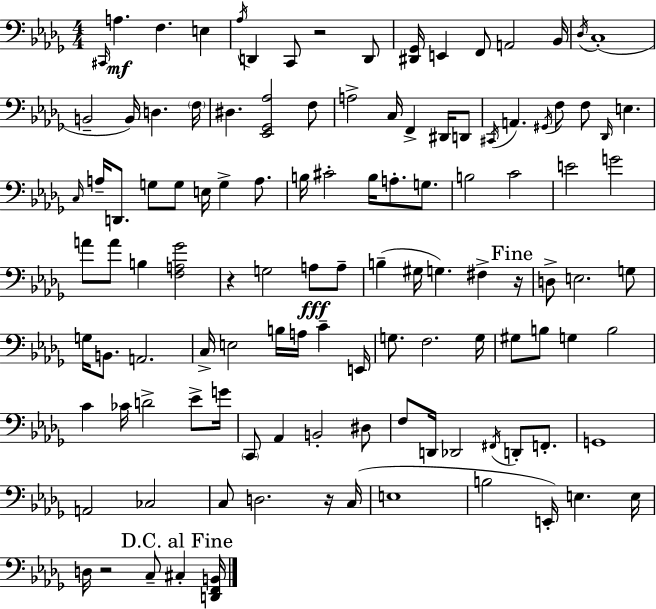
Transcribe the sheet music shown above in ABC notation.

X:1
T:
M:4/4
L:1/8
K:Bbm clef=bass
{^C,,/2} !mf!=A,3 F,3 =E,2 | {/A,/2} =D,,2 C,, z4 =D,, | [^D,,G,,]/2 =E,,2 F,, =A,,4 B,,/2 | {/D,/2} (.C,8 |
!tenuto!=B,,4 =B,,/2) =D,3 F,/2 | ^D,3 [E,,G,,A,]4 F, | !accent!=A,4 C,/2 !accent!F,,2 ^D,,/2 =D,, | {/^C,,/2} =A,,3 {/^G,,/2} F, F, {D,,/2} =E,3 |
{C,/2} !tenuto!=A,/2 =D,,3/2 =G, =G, =E,/2 !accent!=G,2 =A,3/2 | =B,/2 .^C4 =B,/2 .=A,3/2 =G,3/2 | =B,4 C4 | =E4 =G4 |
=A =A =B,2 [F,=A,G]4 | z2 =G,4 !fff!=A, !tenuto!=A, | (!tenuto!=B,2 ^G,/2 =G,3) !accent!^F,2 z/2 "^Fine"| !accent!=D, =E,6 =G, |
=G,/2 =B,,3/2 =A,,6 | !accent!C,/2 =E,4 =B,/2 =A,/2 !tenuto!C2 =E,,/2 | =G,3/2 F,6 =G,/2 | ^G, =B, =G,2 =B,4 |
C2 _C/2 !accent!=D4 !accent!E =G/2 | C,, A,,2 .=B,,4 ^D, | F, =D,,/2 _D,,4 {/^F,,/2} .=D,, .=F,,3/2 | =G,,8 |
=A,,4 _C,4 | C, =D,6 z/2 (C,/2 | =E,8 | =B,4 .=E,,/2) =E,3 =E,/2 |
=D,/2 z4 !tenuto!C, .^C,2 [=D,,F,,=B,,]/2 "^D.C. al Fine"|]